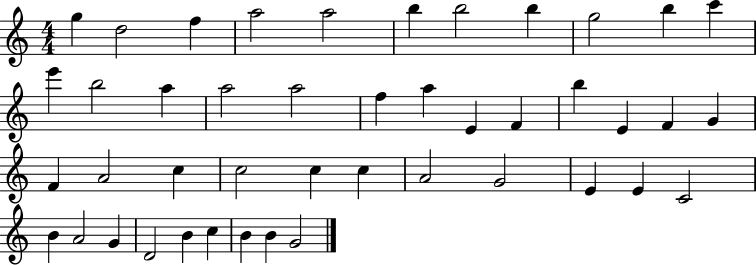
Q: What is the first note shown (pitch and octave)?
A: G5